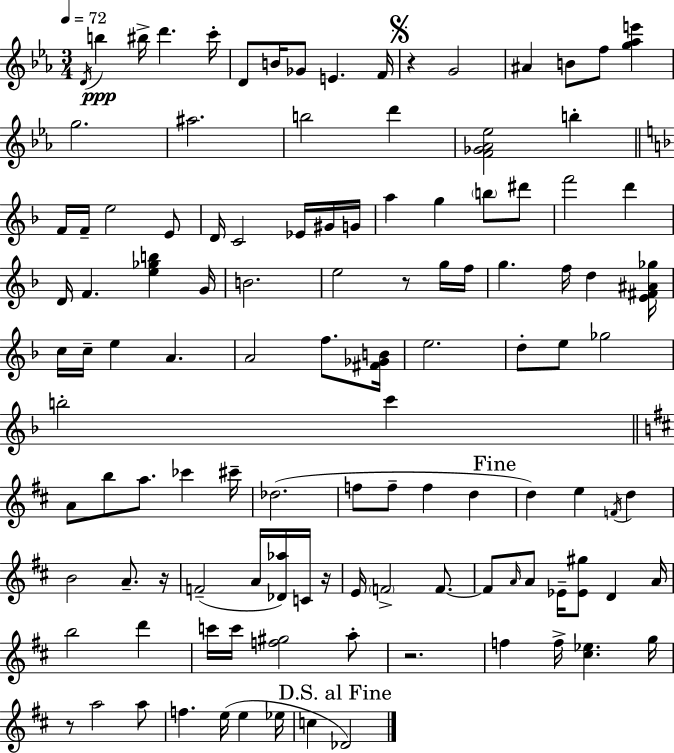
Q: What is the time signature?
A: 3/4